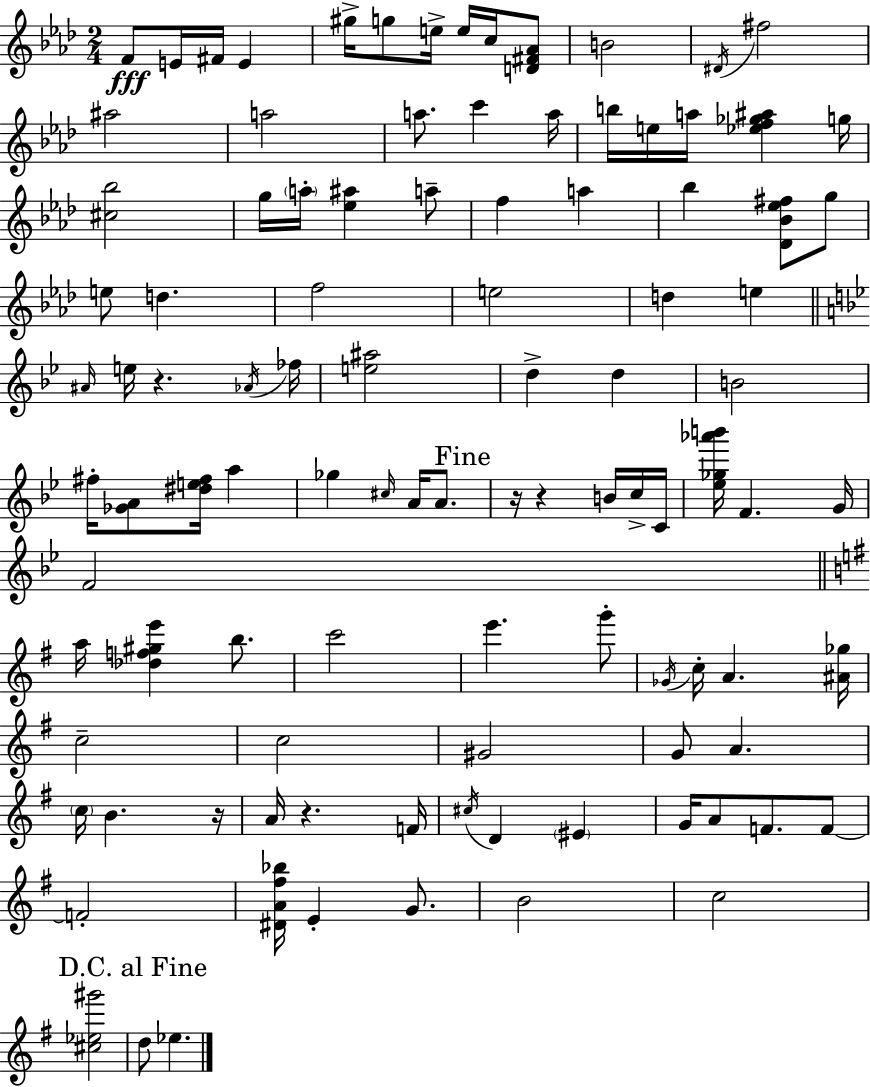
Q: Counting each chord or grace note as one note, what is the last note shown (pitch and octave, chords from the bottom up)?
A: Eb5